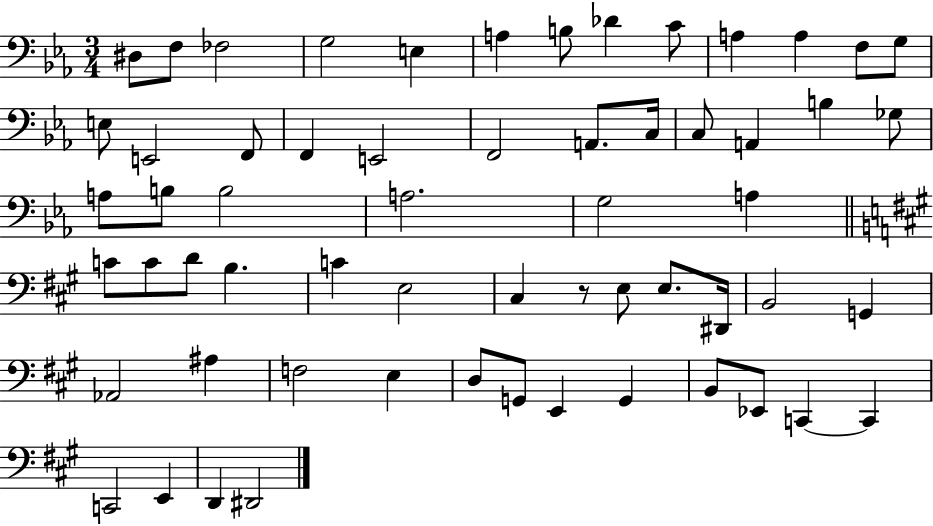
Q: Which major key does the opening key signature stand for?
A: Eb major